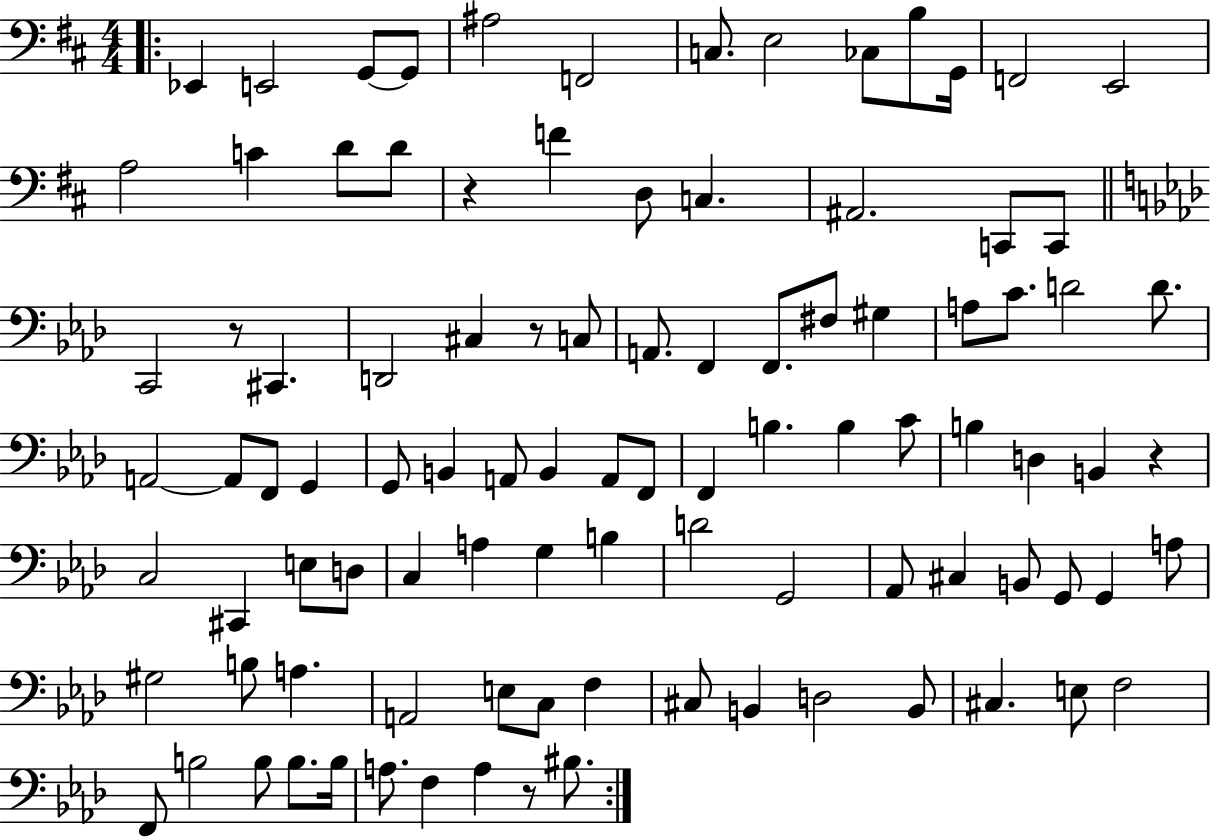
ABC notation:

X:1
T:
M:4/4
L:1/8
K:D clef=bass
|: _E,,2 =E,,4 G,,- G,, | ^A,4 =F,,4 | =C,3/2 E,4 _C, B, G,,/2 | =F,,4 E,,4 |
A,4 =C2 D D | z2 =F2 D, =C,3 | ^A,,6 =C,, =C,, ||
K:Ab clef=bass
C,,4 z ^C,,3 | =D,,4 ^C,2 z =C, | =A,,3/2 F,,2 F,,3/2 ^F, ^G,2 | =A, C3/2 =D4 =D3/2 |
=A,,4- =A,, F,, G,,2 | G,, =B,,2 =A,, =B,,2 =A,, F,, | F,,2 =B,3 =B,2 C | =B,2 =D,2 =B,,2 z2 |
C,4 ^C,,2 =E, =D, | C,2 =A,2 G,2 =B,2 | =D4 G,,4 | A,, ^C,2 =B,, G,, G,,2 =A, |
^G,4 =B, =A,3 | =A,,4 =E, C, F,2 | ^C, =B,,2 =D,4 =B,, | ^C,3 =E, F,4 |
F,, =B,4 =B, =B,3/2 =B,/2 | =A,3/2 F,2 =A,2 z ^B,3/2 :|